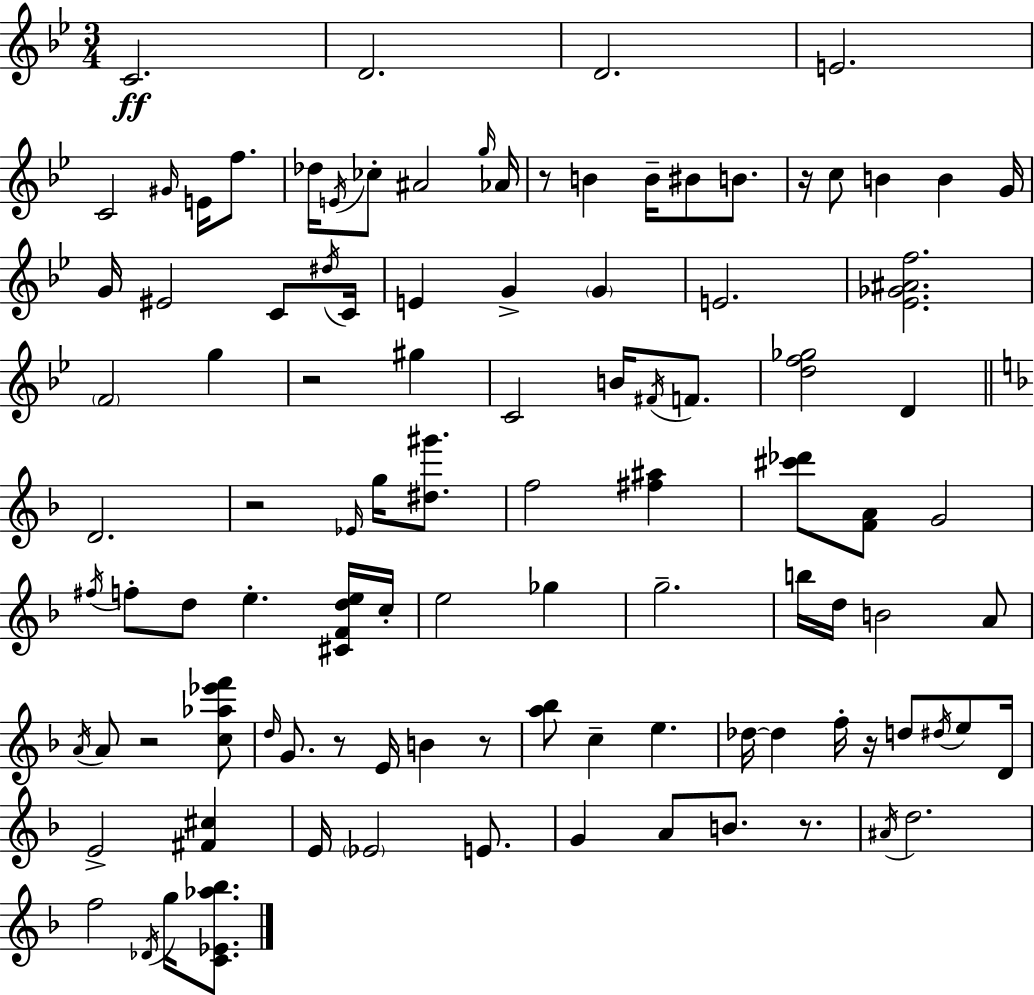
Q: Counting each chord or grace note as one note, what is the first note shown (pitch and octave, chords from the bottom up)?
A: C4